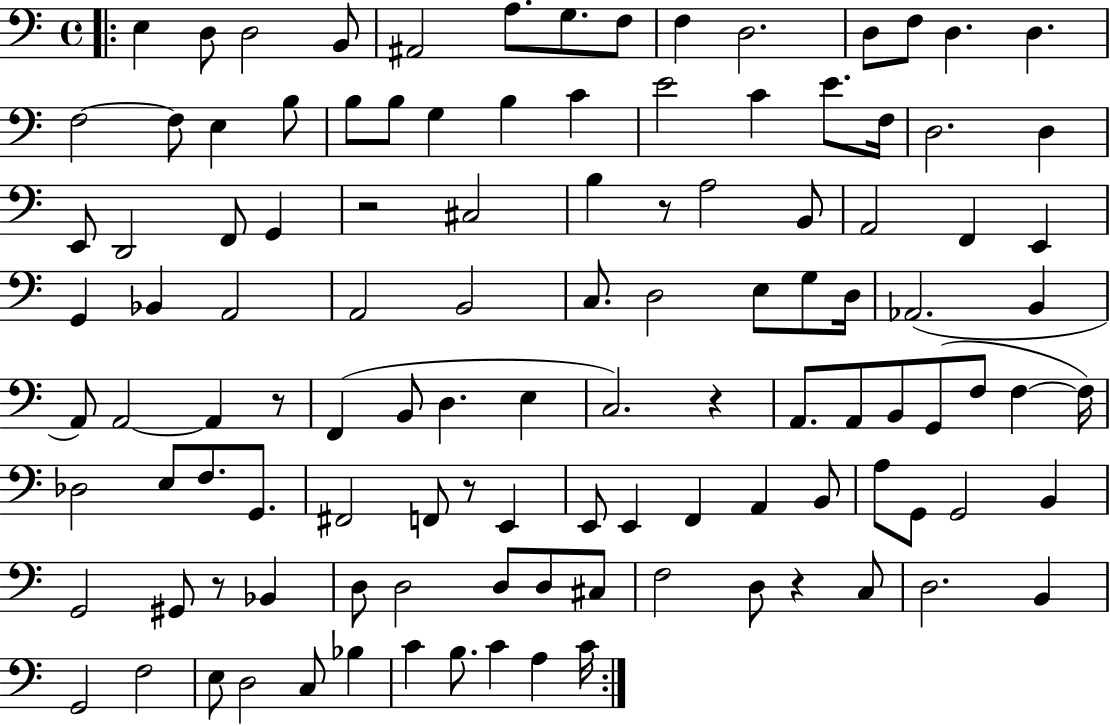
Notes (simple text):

E3/q D3/e D3/h B2/e A#2/h A3/e. G3/e. F3/e F3/q D3/h. D3/e F3/e D3/q. D3/q. F3/h F3/e E3/q B3/e B3/e B3/e G3/q B3/q C4/q E4/h C4/q E4/e. F3/s D3/h. D3/q E2/e D2/h F2/e G2/q R/h C#3/h B3/q R/e A3/h B2/e A2/h F2/q E2/q G2/q Bb2/q A2/h A2/h B2/h C3/e. D3/h E3/e G3/e D3/s Ab2/h. B2/q A2/e A2/h A2/q R/e F2/q B2/e D3/q. E3/q C3/h. R/q A2/e. A2/e B2/e G2/e F3/e F3/q F3/s Db3/h E3/e F3/e. G2/e. F#2/h F2/e R/e E2/q E2/e E2/q F2/q A2/q B2/e A3/e G2/e G2/h B2/q G2/h G#2/e R/e Bb2/q D3/e D3/h D3/e D3/e C#3/e F3/h D3/e R/q C3/e D3/h. B2/q G2/h F3/h E3/e D3/h C3/e Bb3/q C4/q B3/e. C4/q A3/q C4/s